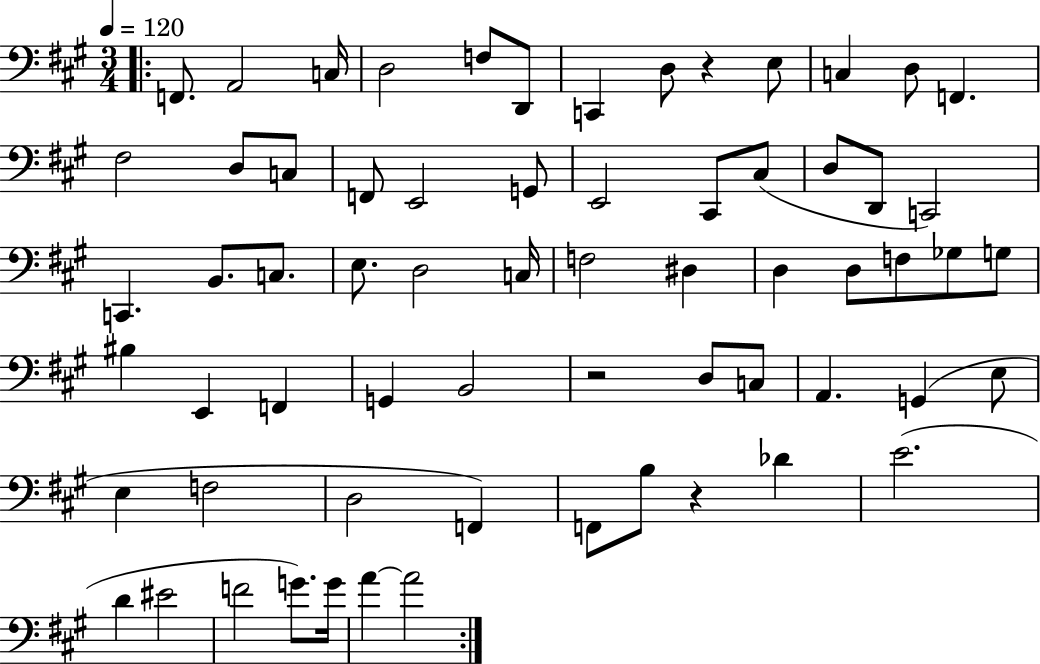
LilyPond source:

{
  \clef bass
  \numericTimeSignature
  \time 3/4
  \key a \major
  \tempo 4 = 120
  \repeat volta 2 { \bar ".|:" f,8. a,2 c16 | d2 f8 d,8 | c,4 d8 r4 e8 | c4 d8 f,4. | \break fis2 d8 c8 | f,8 e,2 g,8 | e,2 cis,8 cis8( | d8 d,8 c,2) | \break c,4. b,8. c8. | e8. d2 c16 | f2 dis4 | d4 d8 f8 ges8 g8 | \break bis4 e,4 f,4 | g,4 b,2 | r2 d8 c8 | a,4. g,4( e8 | \break e4 f2 | d2 f,4) | f,8 b8 r4 des'4 | e'2.( | \break d'4 eis'2 | f'2 g'8.) g'16 | a'4~ a'2 | }
}